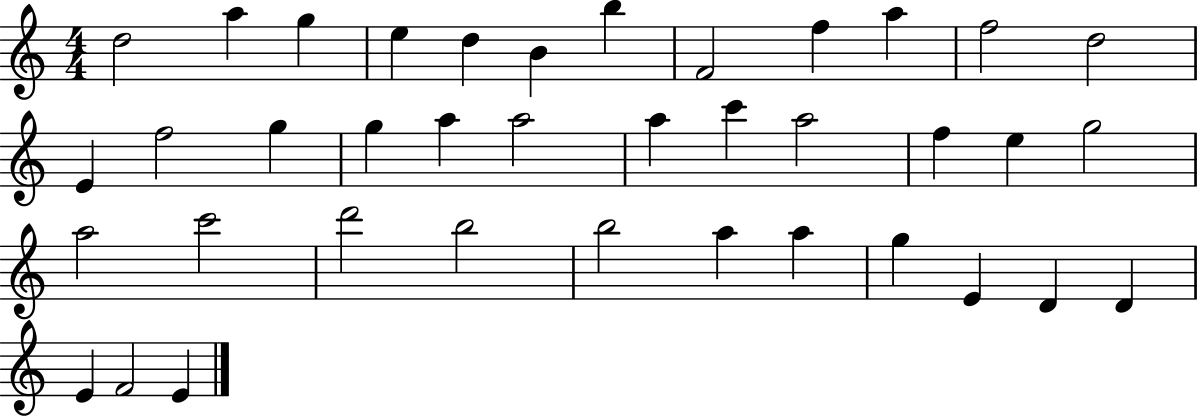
{
  \clef treble
  \numericTimeSignature
  \time 4/4
  \key c \major
  d''2 a''4 g''4 | e''4 d''4 b'4 b''4 | f'2 f''4 a''4 | f''2 d''2 | \break e'4 f''2 g''4 | g''4 a''4 a''2 | a''4 c'''4 a''2 | f''4 e''4 g''2 | \break a''2 c'''2 | d'''2 b''2 | b''2 a''4 a''4 | g''4 e'4 d'4 d'4 | \break e'4 f'2 e'4 | \bar "|."
}